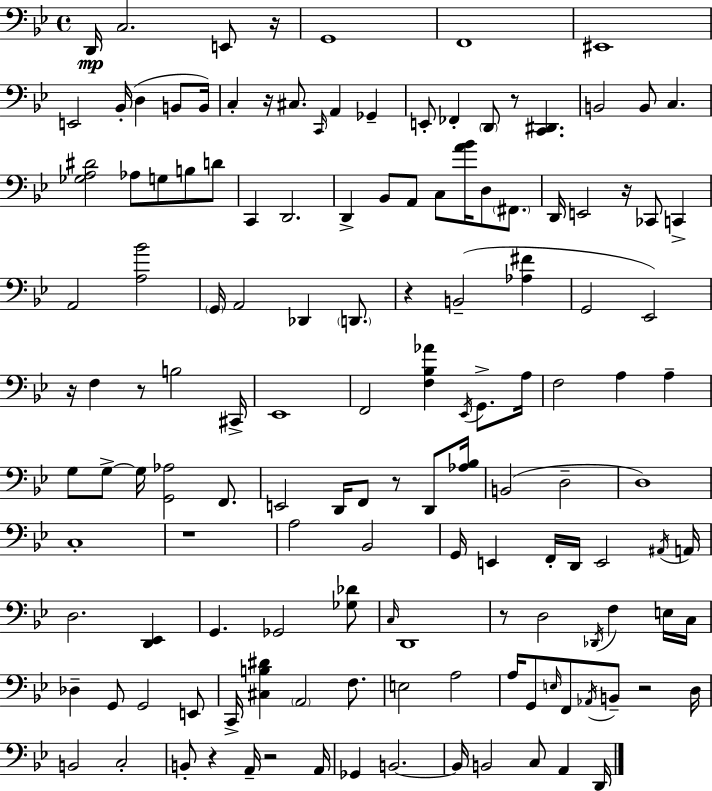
D2/s C3/h. E2/e R/s G2/w F2/w E#2/w E2/h Bb2/s D3/q B2/e B2/s C3/q R/s C#3/e. {C2/s} A2/q Gb2/q E2/e Fb2/q D2/e R/e [C2,D#2]/q. B2/h B2/e C3/q. [Gb3,A3,D#4]/h Ab3/e G3/e B3/e D4/e C2/q D2/h. D2/q Bb2/e A2/e C3/e [A4,Bb4]/s D3/e F#2/e. D2/s E2/h R/s Cb2/e C2/q A2/h [A3,Bb4]/h G2/s A2/h Db2/q D2/e. R/q B2/h [Ab3,F#4]/q G2/h Eb2/h R/s F3/q R/e B3/h C#2/s Eb2/w F2/h [F3,Bb3,Ab4]/q {Eb2/s} G2/e. A3/s F3/h A3/q A3/q G3/e G3/e G3/s [G2,Ab3]/h F2/e. E2/h D2/s F2/e R/e D2/e [Ab3,Bb3]/s B2/h D3/h D3/w C3/w R/w A3/h Bb2/h G2/s E2/q F2/s D2/s E2/h {A#2/s} A2/s D3/h. [D2,Eb2]/q G2/q. Gb2/h [Gb3,Db4]/e {C3/s} D2/w R/e D3/h {Db2/s} F3/q E3/s C3/s Db3/q G2/e G2/h E2/e C2/s [C#3,B3,D#4]/q A2/h F3/e. E3/h A3/h A3/s G2/e {E3/s} F2/e {Ab2/s} B2/e R/h D3/s B2/h C3/h B2/e R/q A2/s R/h A2/s Gb2/q B2/h. B2/s B2/h C3/e A2/q D2/s